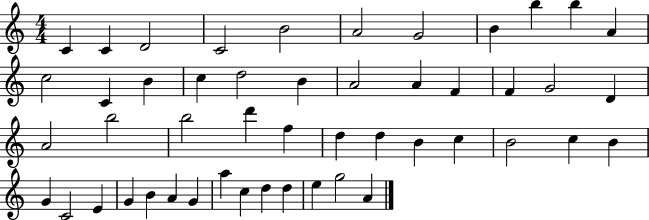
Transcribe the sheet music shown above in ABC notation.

X:1
T:
M:4/4
L:1/8
K:C
C2 C2 D4 | C4 B4 | A4 G4 | B2 b2 b2 A2 |
c4 C2 B2 | c2 d4 B2 | A4 A2 F2 | F2 G4 D2 |
A4 b4 | b4 d'2 f2 | d2 d2 B2 c2 | B4 c2 B2 |
G2 C4 E2 | G2 B2 A2 G2 | a2 c2 d2 d2 | e2 g4 A2 |]